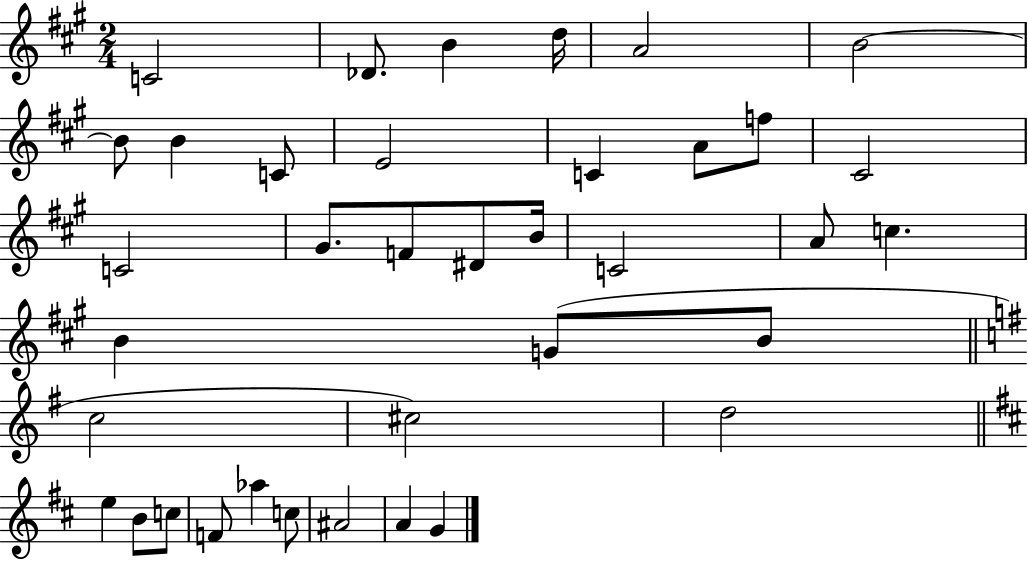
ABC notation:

X:1
T:
M:2/4
L:1/8
K:A
=C4 | _D3/2 B2 =d/2 | A4 | B4- |
B B2 =C | E4 | =C2 A =f | C4 |
=C4 | G3/2 =F ^D B/2 | =C4 | A =c3 |
B2 (=G B ||
K:G
c4 | ^c4) | d4 ||
K:D
e2 B =c | =F _a2 =c | ^A4 | A2 G2 |]